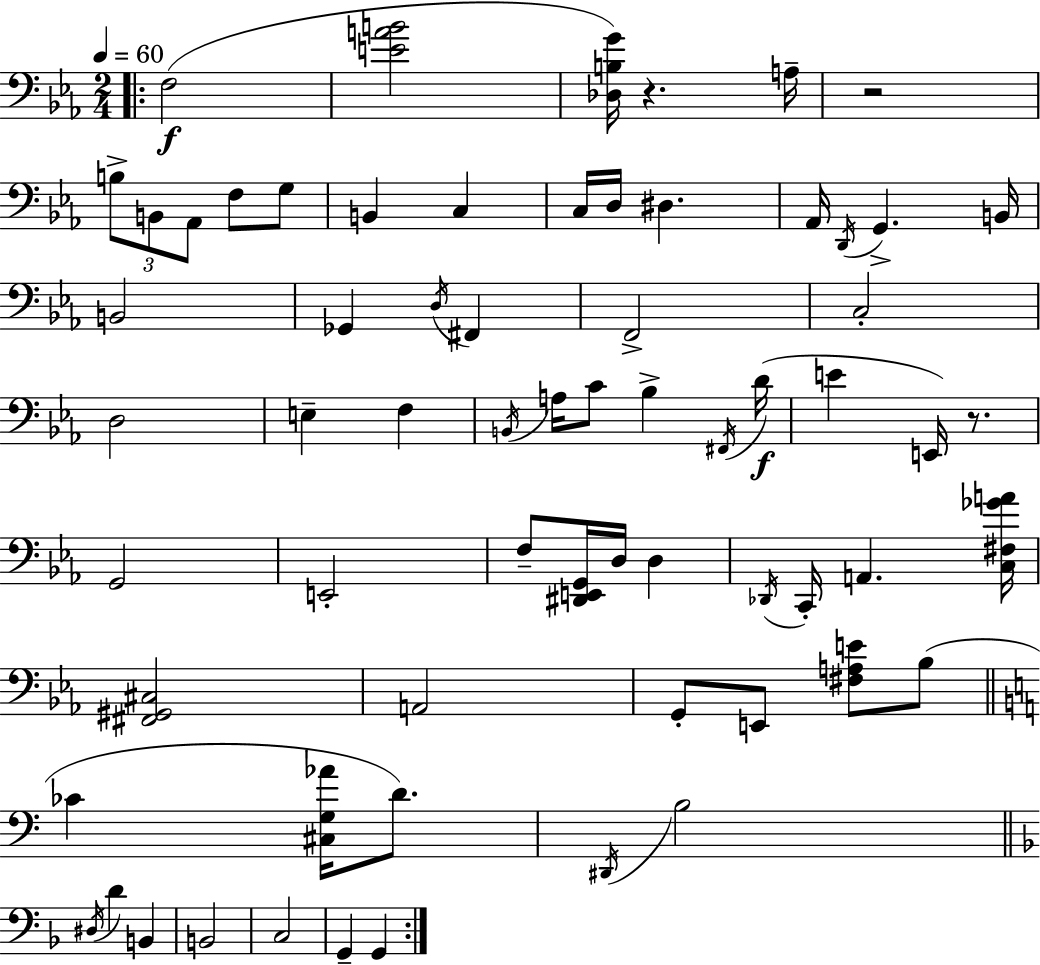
X:1
T:
M:2/4
L:1/8
Q:1/4=60
K:Eb clef=bass
|: (!f!F,4 | [=E=A=B]4 | [_D,=B,G]/2) z3 !tenuto!=A,/2 | z4 |
(3!accent!=B, =B,, A,, F, G, | =B,,2 C,2 | C,/2 D,/2 ^D,3 | A,,/2 {/D,,/2} !accent!G,,3 =B,,/2 |
=B,,4 | _G,,2 {/D,/2} ^F,,2 | !accent!F,,4 | .C,4 |
D,4 | !tenuto!=E,2 F,2 | {/=B,,/2} =A,/2 C !accent!_B,2 {/^F,,/2} (!f!D/2 | =E2 =E,,/2) z3/2 |
G,,4 | .=E,,4 | !tenuto!F, [^D,,=E,,G,,]/2 =D,/2 =D,2 | {/_D,,/2} .C,,/2 =A,,3 [C,^F,_G=A]/2 |
[^F,,^G,,^C,]4 | =A,,4 | .G,, =E,, [^F,=A,=E] (B, ||
K:Am clef=bass
_C2 [^C,G,_A]/2 D3/2) | {/^D,,/2} B,4 ||
K:F clef=bass
{/^D,/2} =D2 =B,,2 | =B,,4 | C,4 | !tenuto!G,,2 G,,2 :|